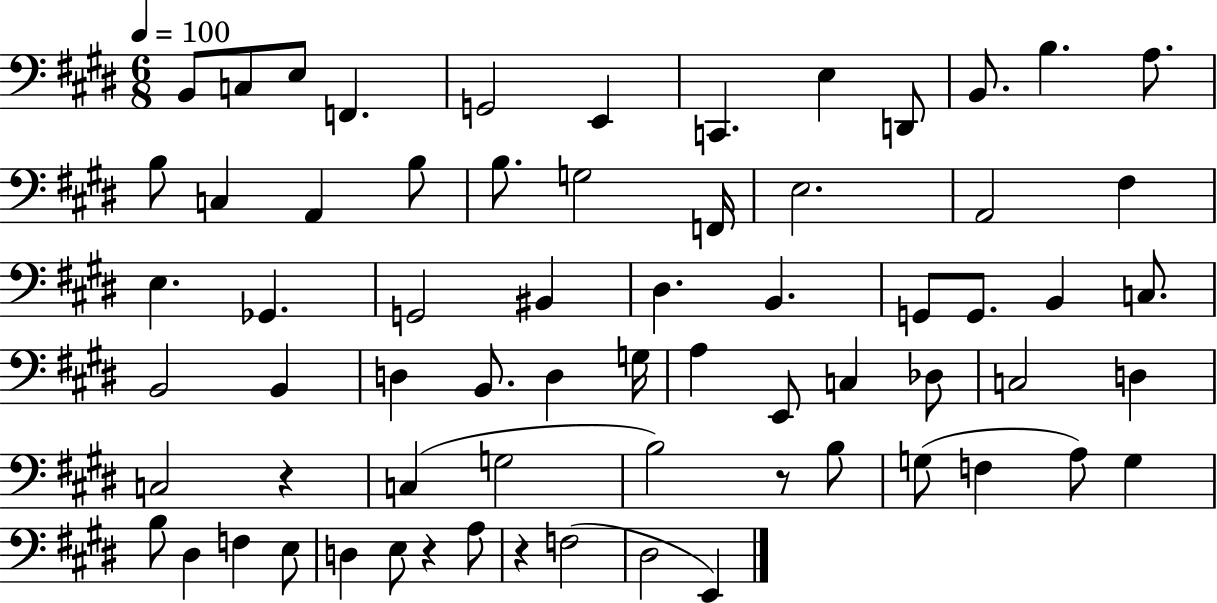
B2/e C3/e E3/e F2/q. G2/h E2/q C2/q. E3/q D2/e B2/e. B3/q. A3/e. B3/e C3/q A2/q B3/e B3/e. G3/h F2/s E3/h. A2/h F#3/q E3/q. Gb2/q. G2/h B#2/q D#3/q. B2/q. G2/e G2/e. B2/q C3/e. B2/h B2/q D3/q B2/e. D3/q G3/s A3/q E2/e C3/q Db3/e C3/h D3/q C3/h R/q C3/q G3/h B3/h R/e B3/e G3/e F3/q A3/e G3/q B3/e D#3/q F3/q E3/e D3/q E3/e R/q A3/e R/q F3/h D#3/h E2/q